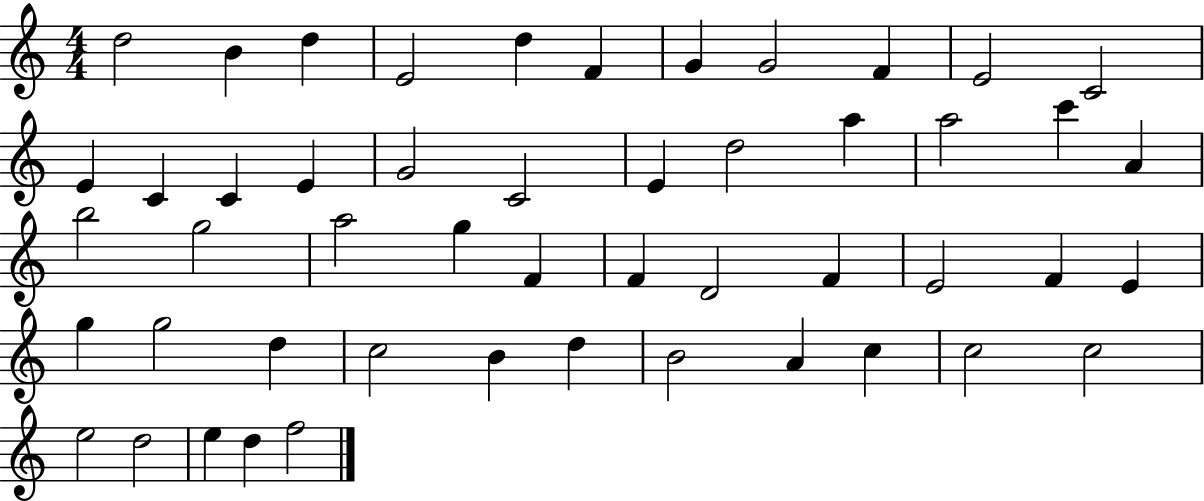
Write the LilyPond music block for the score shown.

{
  \clef treble
  \numericTimeSignature
  \time 4/4
  \key c \major
  d''2 b'4 d''4 | e'2 d''4 f'4 | g'4 g'2 f'4 | e'2 c'2 | \break e'4 c'4 c'4 e'4 | g'2 c'2 | e'4 d''2 a''4 | a''2 c'''4 a'4 | \break b''2 g''2 | a''2 g''4 f'4 | f'4 d'2 f'4 | e'2 f'4 e'4 | \break g''4 g''2 d''4 | c''2 b'4 d''4 | b'2 a'4 c''4 | c''2 c''2 | \break e''2 d''2 | e''4 d''4 f''2 | \bar "|."
}